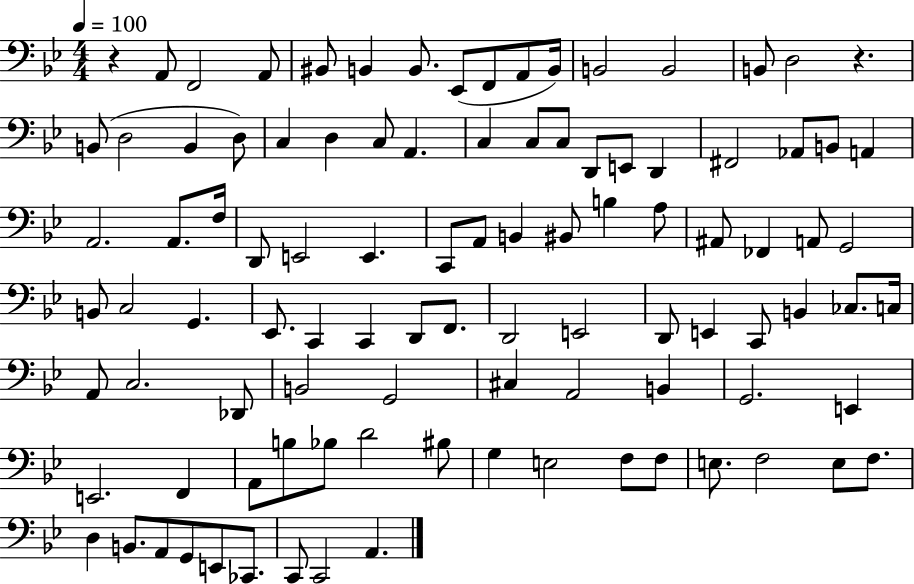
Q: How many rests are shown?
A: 2